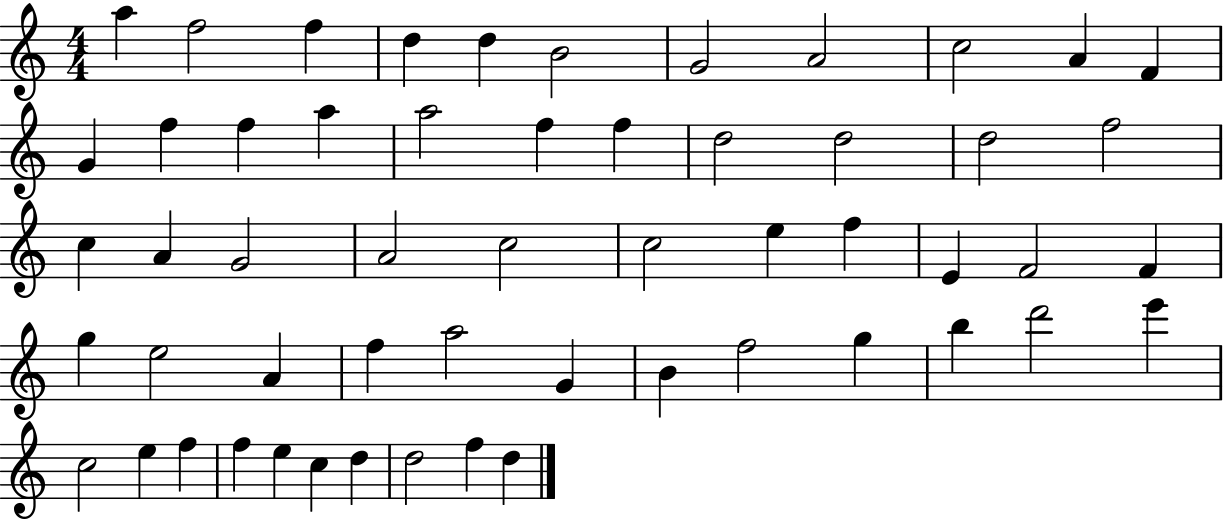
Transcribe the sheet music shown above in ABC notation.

X:1
T:
M:4/4
L:1/8
K:C
a2 f4 f2 | d2 d2 B4 | G4 A4 | c4 A2 F2 |
G2 f2 f2 a2 | a4 f2 f2 | d4 d4 | d4 f4 |
c2 A2 G4 | A4 c4 | c4 e2 f2 | E2 F4 F2 |
g2 e4 A2 | f2 a4 G2 | B2 f4 g2 | b2 d'4 e'2 |
c4 e2 f2 | f2 e2 c2 d2 | d4 f2 d2 |]